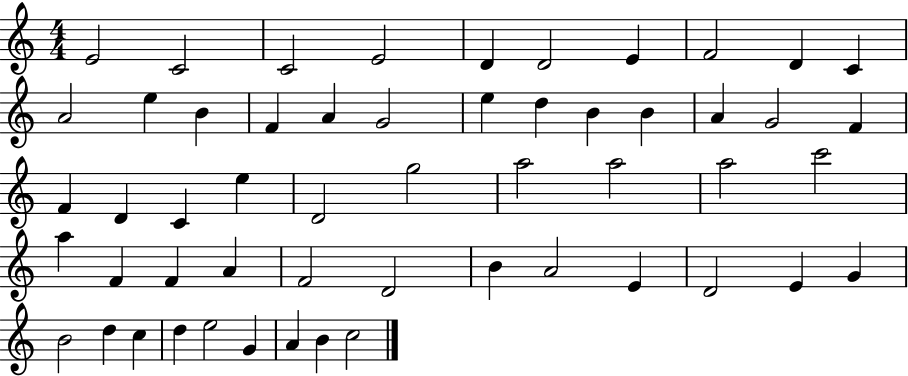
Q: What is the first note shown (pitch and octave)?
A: E4